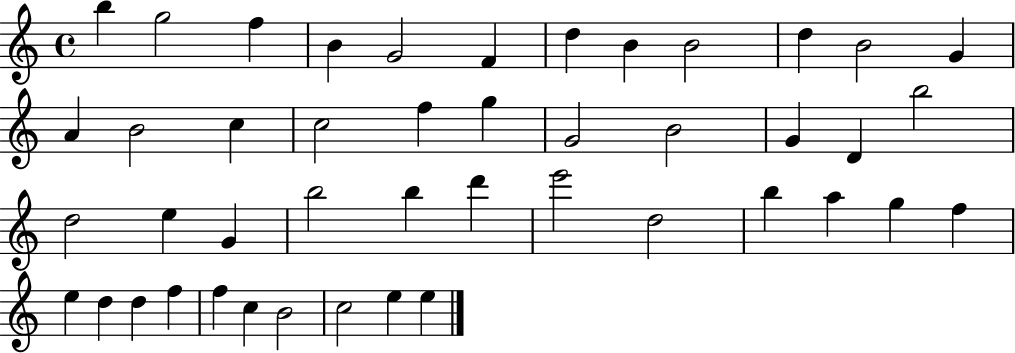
{
  \clef treble
  \time 4/4
  \defaultTimeSignature
  \key c \major
  b''4 g''2 f''4 | b'4 g'2 f'4 | d''4 b'4 b'2 | d''4 b'2 g'4 | \break a'4 b'2 c''4 | c''2 f''4 g''4 | g'2 b'2 | g'4 d'4 b''2 | \break d''2 e''4 g'4 | b''2 b''4 d'''4 | e'''2 d''2 | b''4 a''4 g''4 f''4 | \break e''4 d''4 d''4 f''4 | f''4 c''4 b'2 | c''2 e''4 e''4 | \bar "|."
}